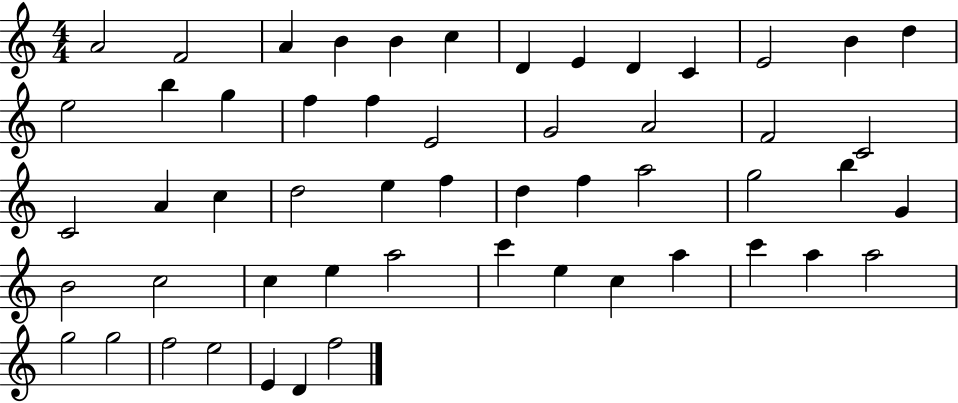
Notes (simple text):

A4/h F4/h A4/q B4/q B4/q C5/q D4/q E4/q D4/q C4/q E4/h B4/q D5/q E5/h B5/q G5/q F5/q F5/q E4/h G4/h A4/h F4/h C4/h C4/h A4/q C5/q D5/h E5/q F5/q D5/q F5/q A5/h G5/h B5/q G4/q B4/h C5/h C5/q E5/q A5/h C6/q E5/q C5/q A5/q C6/q A5/q A5/h G5/h G5/h F5/h E5/h E4/q D4/q F5/h